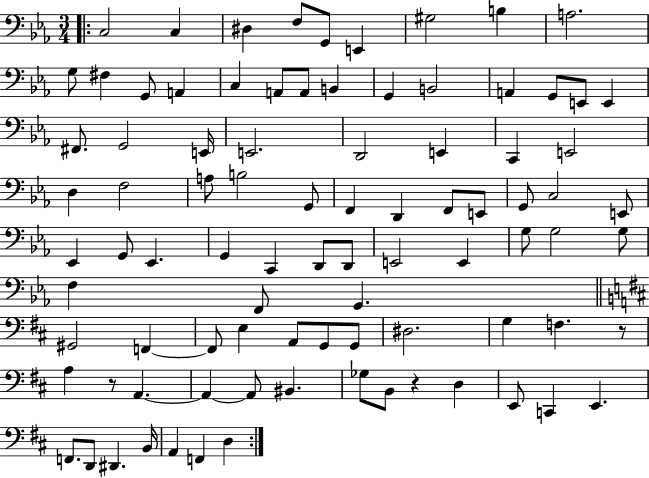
{
  \clef bass
  \numericTimeSignature
  \time 3/4
  \key ees \major
  \repeat volta 2 { \bar ".|:" c2 c4 | dis4 f8 g,8 e,4 | gis2 b4 | a2. | \break g8 fis4 g,8 a,4 | c4 a,8 a,8 b,4 | g,4 b,2 | a,4 g,8 e,8 e,4 | \break fis,8. g,2 e,16 | e,2. | d,2 e,4 | c,4 e,2 | \break d4 f2 | a8 b2 g,8 | f,4 d,4 f,8 e,8 | g,8 c2 e,8 | \break ees,4 g,8 ees,4. | g,4 c,4 d,8 d,8 | e,2 e,4 | g8 g2 g8 | \break f4 f,8 g,4. | \bar "||" \break \key d \major gis,2 f,4~ | f,8 e4 a,8 g,8 g,8 | dis2. | g4 f4. r8 | \break a4 r8 a,4.~ | a,4~ a,8 bis,4. | ges8 b,8 r4 d4 | e,8 c,4 e,4. | \break f,8. d,8 dis,4. b,16 | a,4 f,4 d4 | }
}